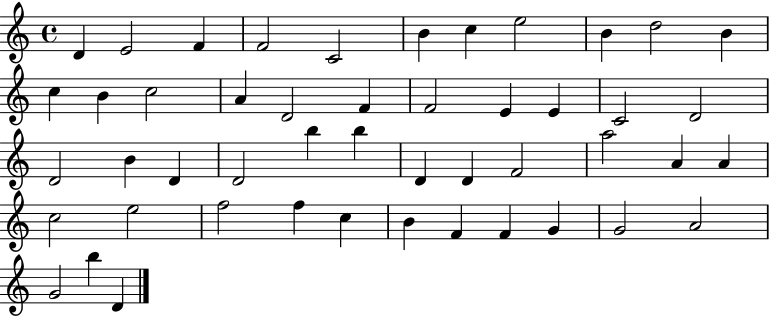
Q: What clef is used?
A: treble